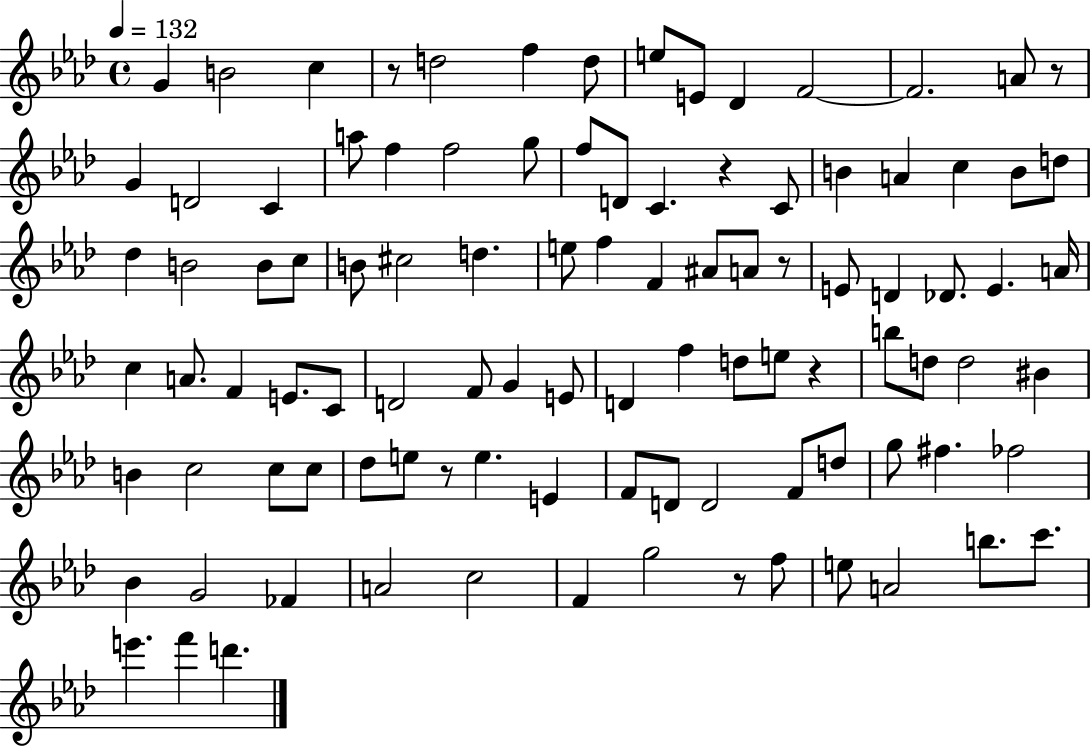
{
  \clef treble
  \time 4/4
  \defaultTimeSignature
  \key aes \major
  \tempo 4 = 132
  g'4 b'2 c''4 | r8 d''2 f''4 d''8 | e''8 e'8 des'4 f'2~ | f'2. a'8 r8 | \break g'4 d'2 c'4 | a''8 f''4 f''2 g''8 | f''8 d'8 c'4. r4 c'8 | b'4 a'4 c''4 b'8 d''8 | \break des''4 b'2 b'8 c''8 | b'8 cis''2 d''4. | e''8 f''4 f'4 ais'8 a'8 r8 | e'8 d'4 des'8. e'4. a'16 | \break c''4 a'8. f'4 e'8. c'8 | d'2 f'8 g'4 e'8 | d'4 f''4 d''8 e''8 r4 | b''8 d''8 d''2 bis'4 | \break b'4 c''2 c''8 c''8 | des''8 e''8 r8 e''4. e'4 | f'8 d'8 d'2 f'8 d''8 | g''8 fis''4. fes''2 | \break bes'4 g'2 fes'4 | a'2 c''2 | f'4 g''2 r8 f''8 | e''8 a'2 b''8. c'''8. | \break e'''4. f'''4 d'''4. | \bar "|."
}